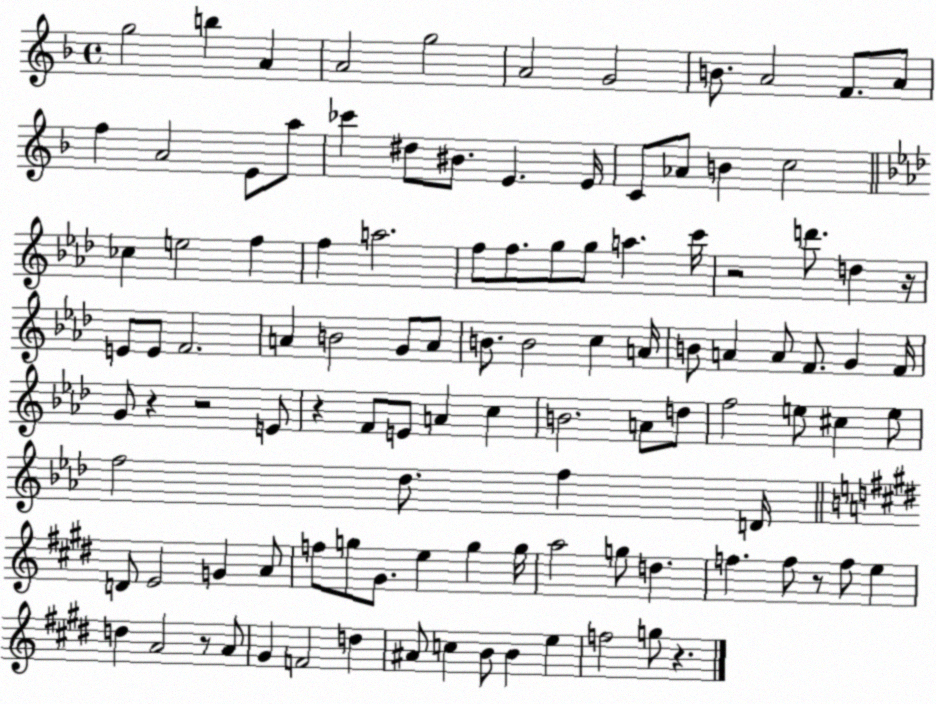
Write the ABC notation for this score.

X:1
T:
M:C
L:1/8
K:F
g4 =b2 A2 | A4 g4 | A4 G4 | =B3/2 A4 F3/2 A |
f2 A4 E a | _c'2 ^d ^B3/2 E3 E/2 | C _A =B2 c4 ||
K:Fm
_c2 =e4 f2 | f2 =a6 | f f3/2 g g =a3 c'/2 | z4 =d'3/2 =d2 z/2 |
=E =E F6 | =A2 =B4 G =A | =B3/2 =B4 c2 =A/2 | =B =A2 =A F3/2 G2 F/2 |
G z2 z4 =E | z2 F =E =A2 c2 | =B6 =A =d | f4 =e ^c2 =e |
f4 d3/2 f2 =D/2 ||
K:E
=D E4 =G2 A | =f =g ^G3/2 e2 =g2 =g/2 | a4 =g =d3 | =f3 =f z =f e2 |
=d2 A4 z A | G2 =F4 =d2 | ^A =c2 B B2 e2 | =f4 =g z3 |]